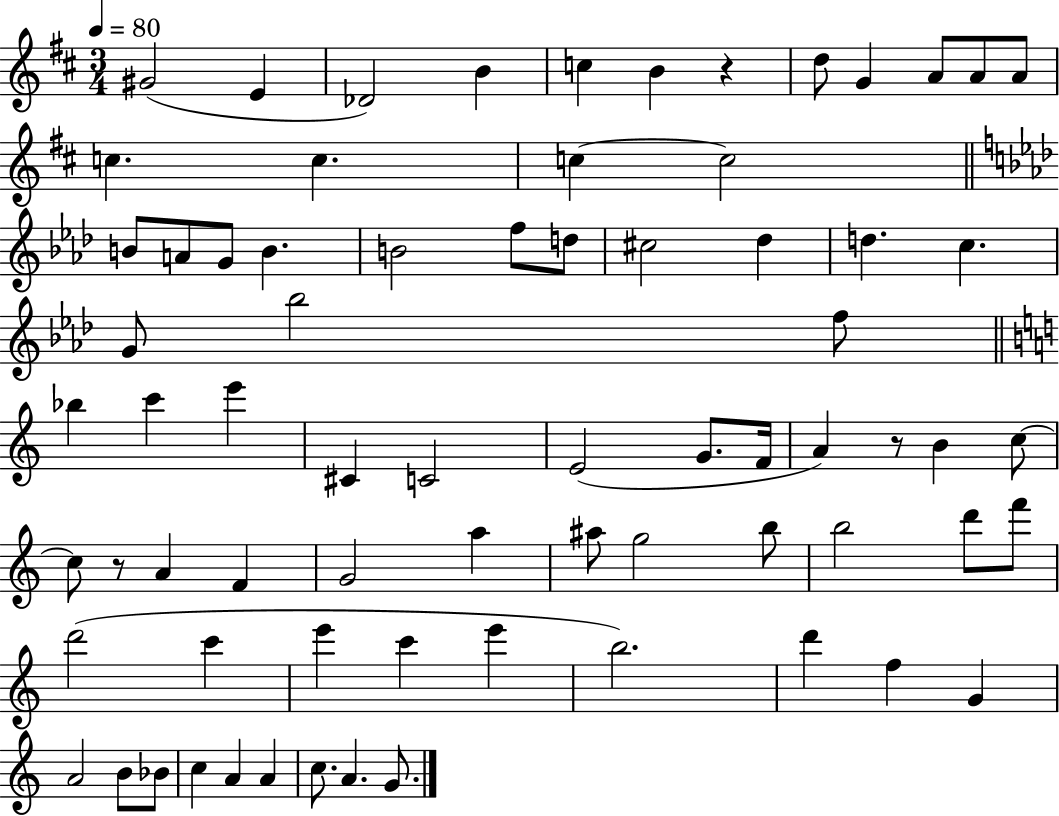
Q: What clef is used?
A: treble